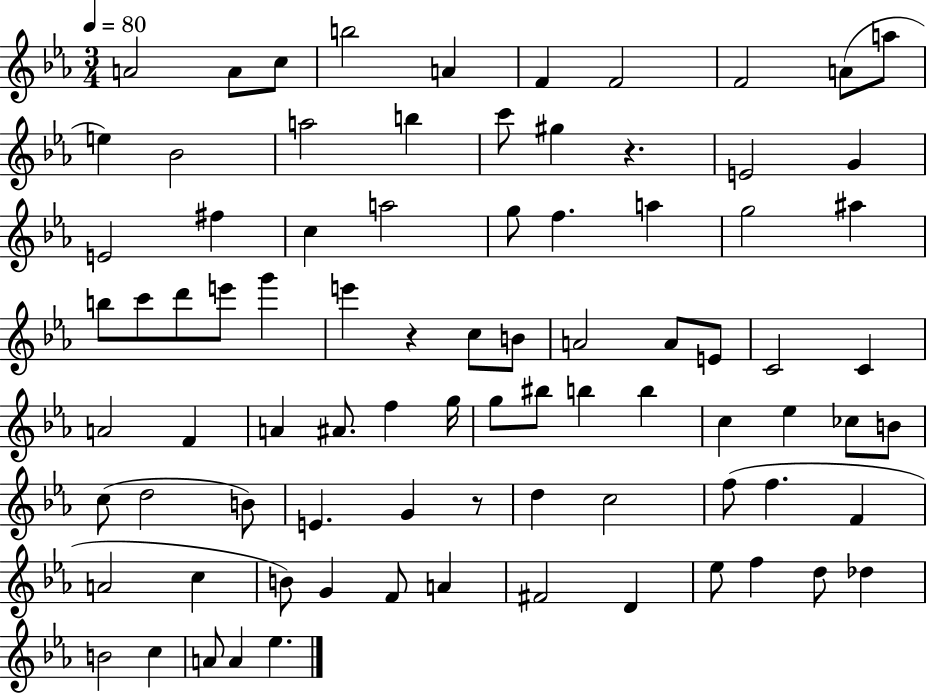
{
  \clef treble
  \numericTimeSignature
  \time 3/4
  \key ees \major
  \tempo 4 = 80
  a'2 a'8 c''8 | b''2 a'4 | f'4 f'2 | f'2 a'8( a''8 | \break e''4) bes'2 | a''2 b''4 | c'''8 gis''4 r4. | e'2 g'4 | \break e'2 fis''4 | c''4 a''2 | g''8 f''4. a''4 | g''2 ais''4 | \break b''8 c'''8 d'''8 e'''8 g'''4 | e'''4 r4 c''8 b'8 | a'2 a'8 e'8 | c'2 c'4 | \break a'2 f'4 | a'4 ais'8. f''4 g''16 | g''8 bis''8 b''4 b''4 | c''4 ees''4 ces''8 b'8 | \break c''8( d''2 b'8) | e'4. g'4 r8 | d''4 c''2 | f''8( f''4. f'4 | \break a'2 c''4 | b'8) g'4 f'8 a'4 | fis'2 d'4 | ees''8 f''4 d''8 des''4 | \break b'2 c''4 | a'8 a'4 ees''4. | \bar "|."
}